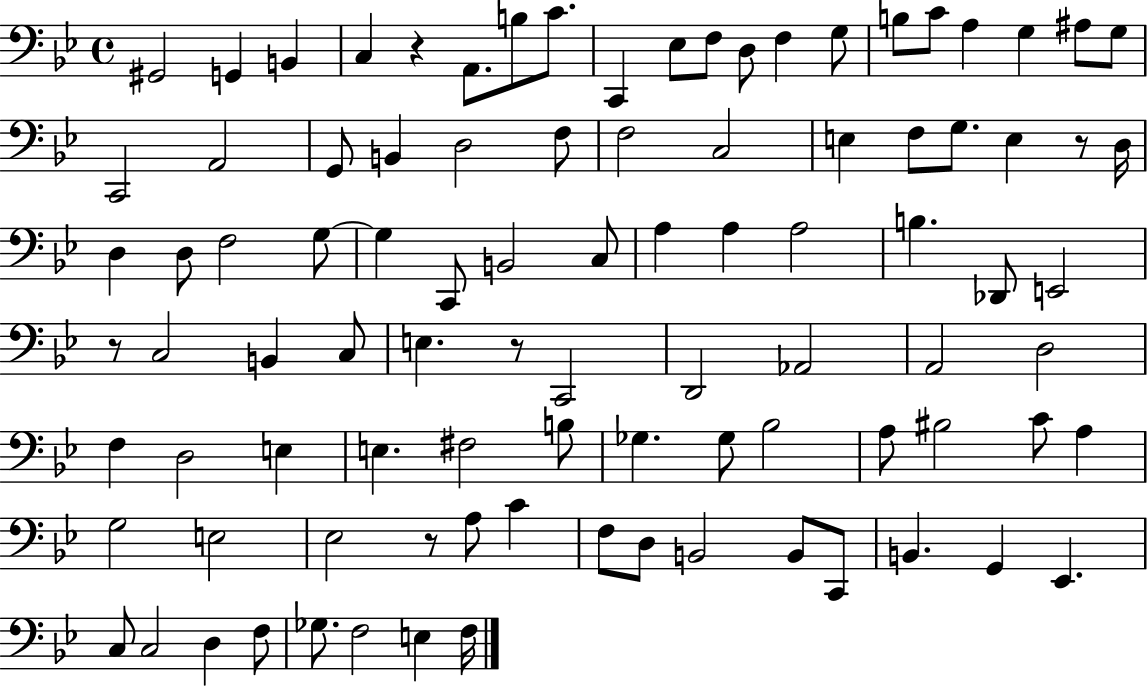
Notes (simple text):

G#2/h G2/q B2/q C3/q R/q A2/e. B3/e C4/e. C2/q Eb3/e F3/e D3/e F3/q G3/e B3/e C4/e A3/q G3/q A#3/e G3/e C2/h A2/h G2/e B2/q D3/h F3/e F3/h C3/h E3/q F3/e G3/e. E3/q R/e D3/s D3/q D3/e F3/h G3/e G3/q C2/e B2/h C3/e A3/q A3/q A3/h B3/q. Db2/e E2/h R/e C3/h B2/q C3/e E3/q. R/e C2/h D2/h Ab2/h A2/h D3/h F3/q D3/h E3/q E3/q. F#3/h B3/e Gb3/q. Gb3/e Bb3/h A3/e B#3/h C4/e A3/q G3/h E3/h Eb3/h R/e A3/e C4/q F3/e D3/e B2/h B2/e C2/e B2/q. G2/q Eb2/q. C3/e C3/h D3/q F3/e Gb3/e. F3/h E3/q F3/s